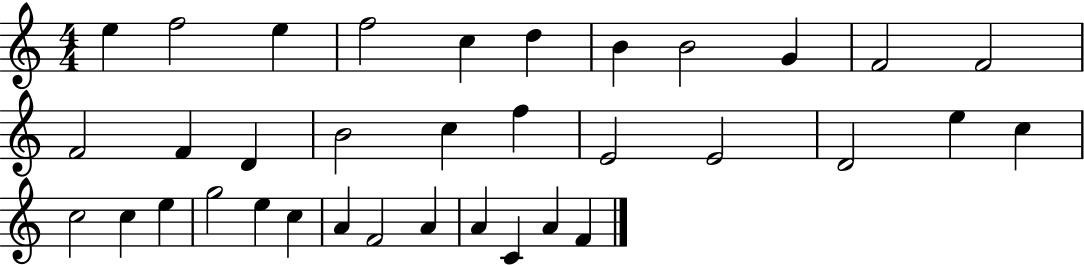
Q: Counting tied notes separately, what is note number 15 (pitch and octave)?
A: B4